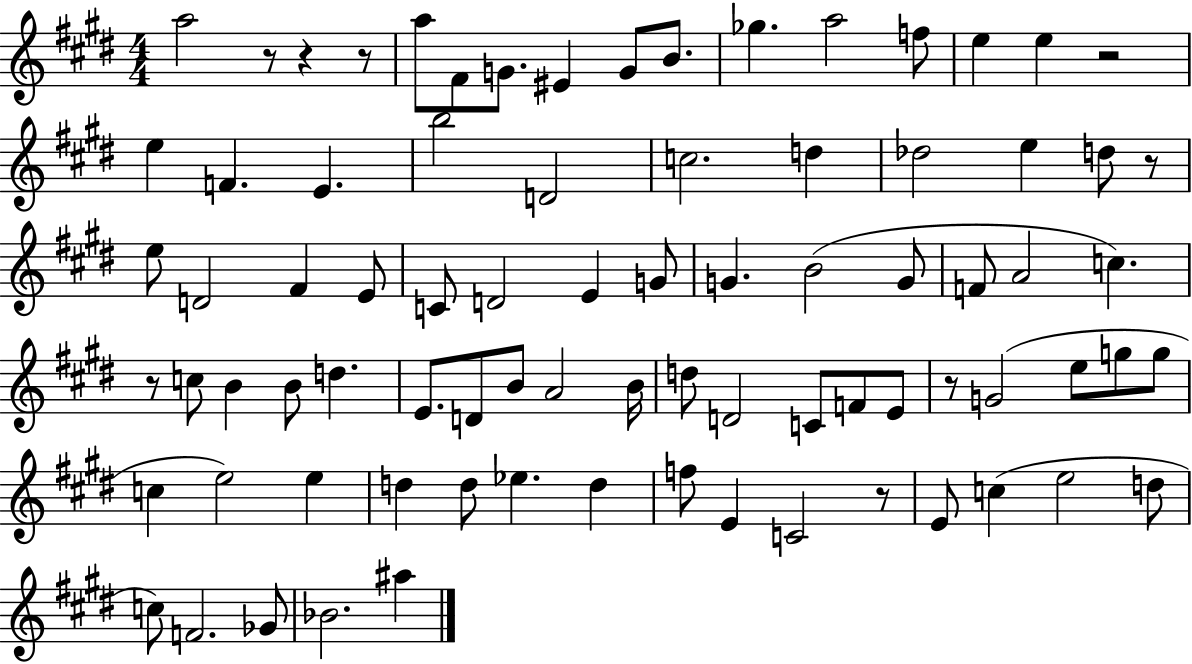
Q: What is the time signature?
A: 4/4